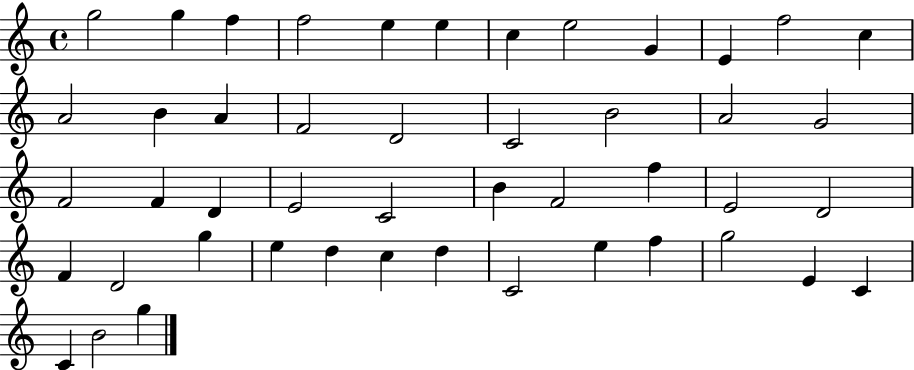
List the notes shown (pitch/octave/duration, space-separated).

G5/h G5/q F5/q F5/h E5/q E5/q C5/q E5/h G4/q E4/q F5/h C5/q A4/h B4/q A4/q F4/h D4/h C4/h B4/h A4/h G4/h F4/h F4/q D4/q E4/h C4/h B4/q F4/h F5/q E4/h D4/h F4/q D4/h G5/q E5/q D5/q C5/q D5/q C4/h E5/q F5/q G5/h E4/q C4/q C4/q B4/h G5/q